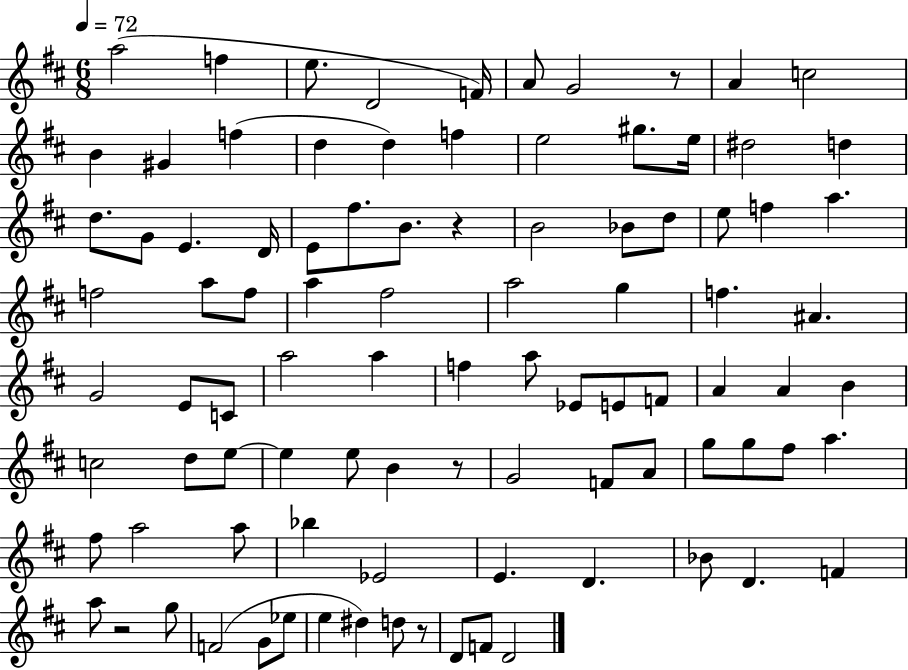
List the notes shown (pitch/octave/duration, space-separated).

A5/h F5/q E5/e. D4/h F4/s A4/e G4/h R/e A4/q C5/h B4/q G#4/q F5/q D5/q D5/q F5/q E5/h G#5/e. E5/s D#5/h D5/q D5/e. G4/e E4/q. D4/s E4/e F#5/e. B4/e. R/q B4/h Bb4/e D5/e E5/e F5/q A5/q. F5/h A5/e F5/e A5/q F#5/h A5/h G5/q F5/q. A#4/q. G4/h E4/e C4/e A5/h A5/q F5/q A5/e Eb4/e E4/e F4/e A4/q A4/q B4/q C5/h D5/e E5/e E5/q E5/e B4/q R/e G4/h F4/e A4/e G5/e G5/e F#5/e A5/q. F#5/e A5/h A5/e Bb5/q Eb4/h E4/q. D4/q. Bb4/e D4/q. F4/q A5/e R/h G5/e F4/h G4/e Eb5/e E5/q D#5/q D5/e R/e D4/e F4/e D4/h